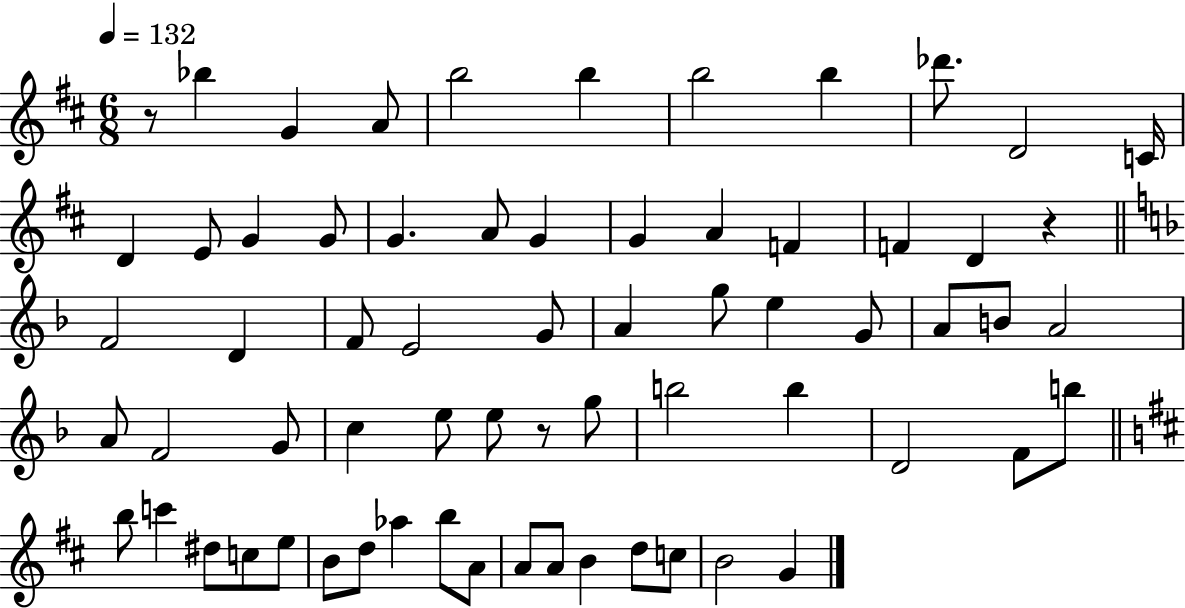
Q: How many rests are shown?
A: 3